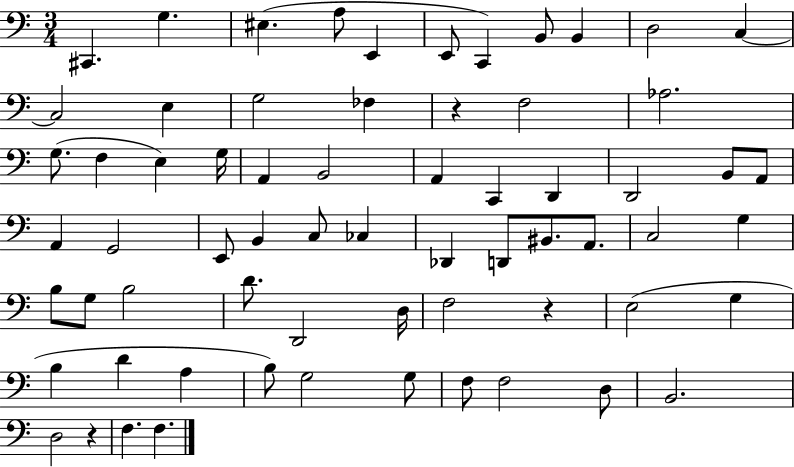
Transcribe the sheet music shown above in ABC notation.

X:1
T:
M:3/4
L:1/8
K:C clef=bass
^C,,3 G,3 | (^E,3 A, =E,,2 | E,, C,,2) B,, B,,2 | D,4 C,2- |
C,4 E,2 | G,4 _F,2 | z2 F,4 | _A,6 |
(G,3/2 F,2 E,2) G,/2 | A,,2 B,,4 | A,,2 C,,2 D,,2 | D,,4 B,, A,, |
A,,2 G,,4 | E,, B,,2 C, _C,2 | _D,,2 =D,, ^B,,3/2 A,,3/2 | C,4 G,2 |
B, G, B,4 | D3/2 D,,4 D,/2 | F,4 z2 | (E,4 G,2 |
B,2 D2 A,2 | B,) G,4 G, | F, F,4 D, | B,,6 |
D,4 z2 | F,3 F,3 |]